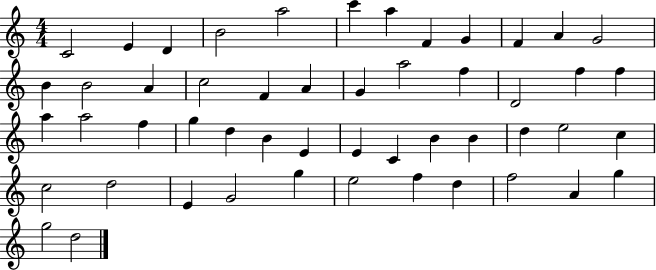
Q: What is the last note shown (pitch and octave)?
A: D5